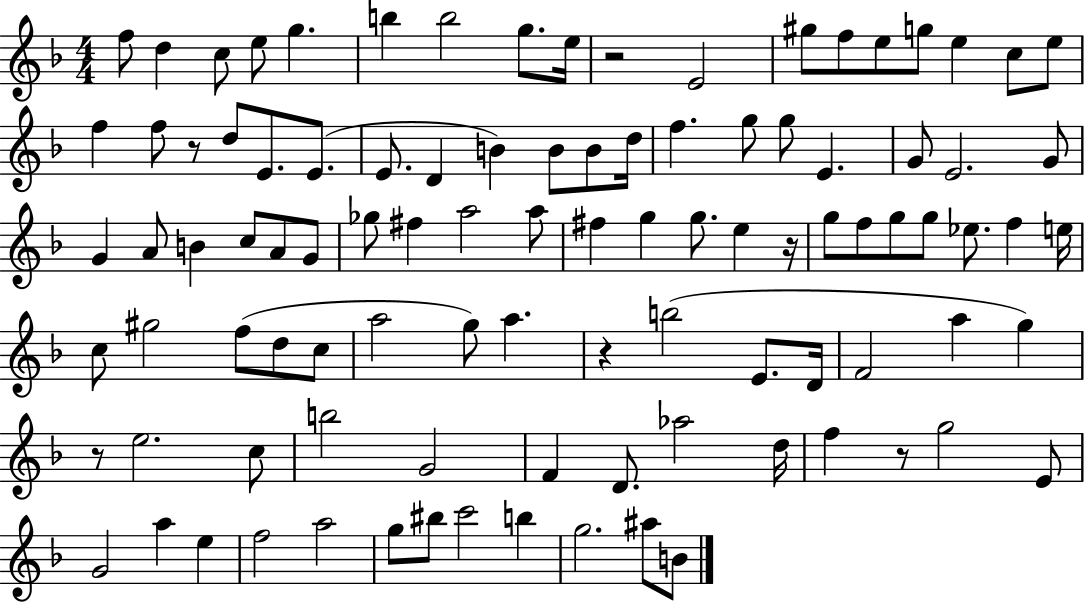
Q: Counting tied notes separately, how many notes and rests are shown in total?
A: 99